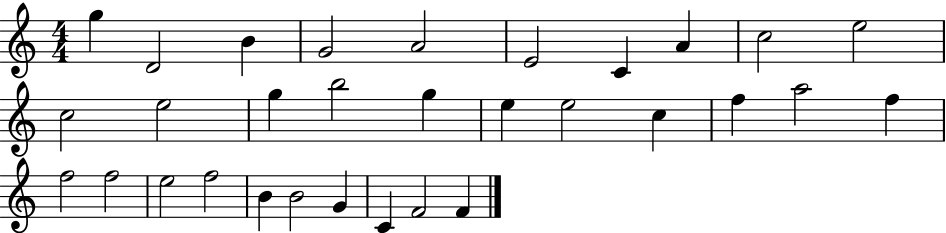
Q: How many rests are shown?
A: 0